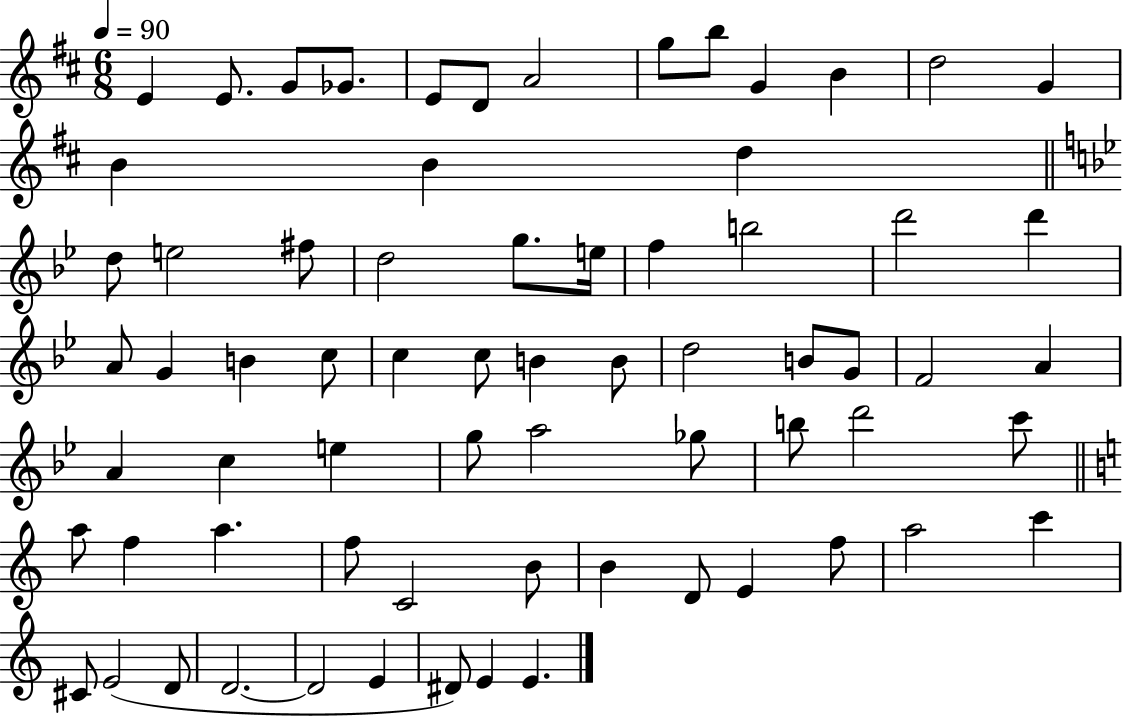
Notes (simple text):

E4/q E4/e. G4/e Gb4/e. E4/e D4/e A4/h G5/e B5/e G4/q B4/q D5/h G4/q B4/q B4/q D5/q D5/e E5/h F#5/e D5/h G5/e. E5/s F5/q B5/h D6/h D6/q A4/e G4/q B4/q C5/e C5/q C5/e B4/q B4/e D5/h B4/e G4/e F4/h A4/q A4/q C5/q E5/q G5/e A5/h Gb5/e B5/e D6/h C6/e A5/e F5/q A5/q. F5/e C4/h B4/e B4/q D4/e E4/q F5/e A5/h C6/q C#4/e E4/h D4/e D4/h. D4/h E4/q D#4/e E4/q E4/q.